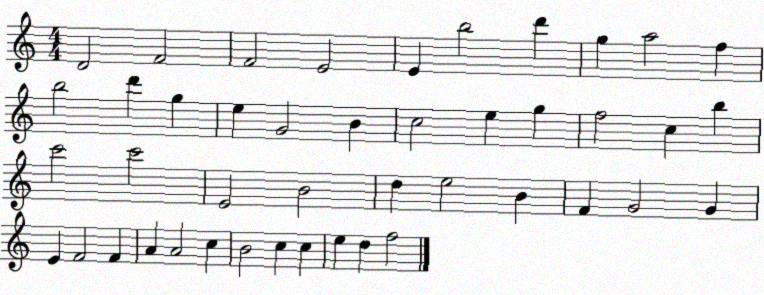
X:1
T:
M:4/4
L:1/8
K:C
D4 F4 | F4 E4 | E2 b4 d'2 | g2 a4 f2 |
b4 d'2 g2 | e2 G4 B2 | c4 e2 g2 | f4 c2 b2 |
c'4 c'4 | E4 B4 | d2 e4 B2 | F2 G4 G2 |
E2 F4 F2 | A2 A4 c2 | B4 c2 c2 | e2 d2 f4 |]